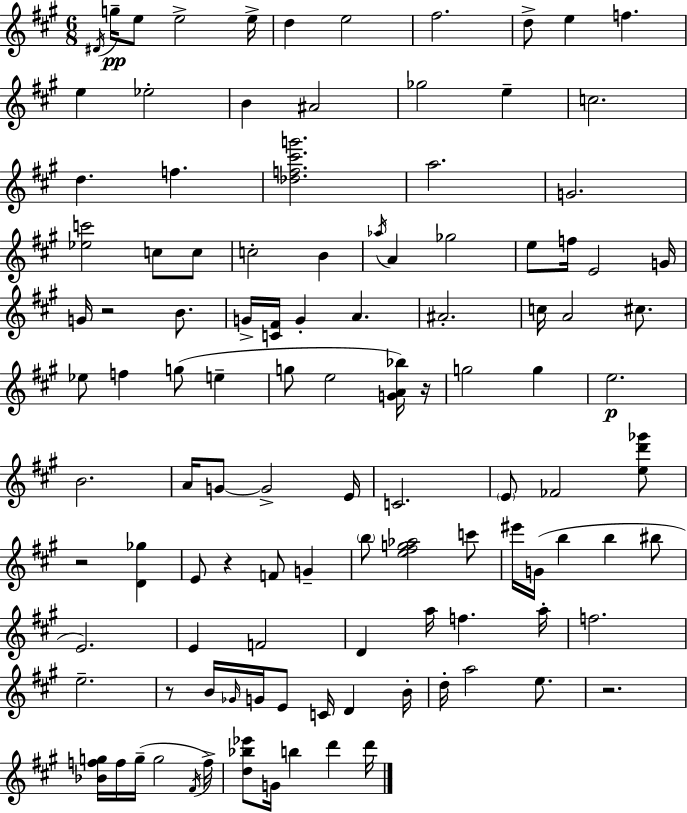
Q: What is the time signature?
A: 6/8